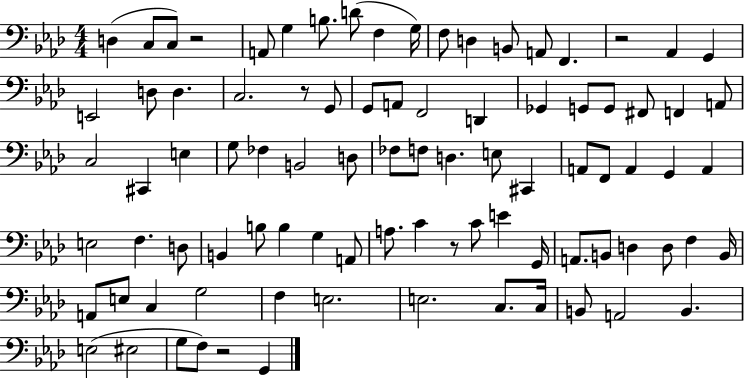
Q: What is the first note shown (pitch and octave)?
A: D3